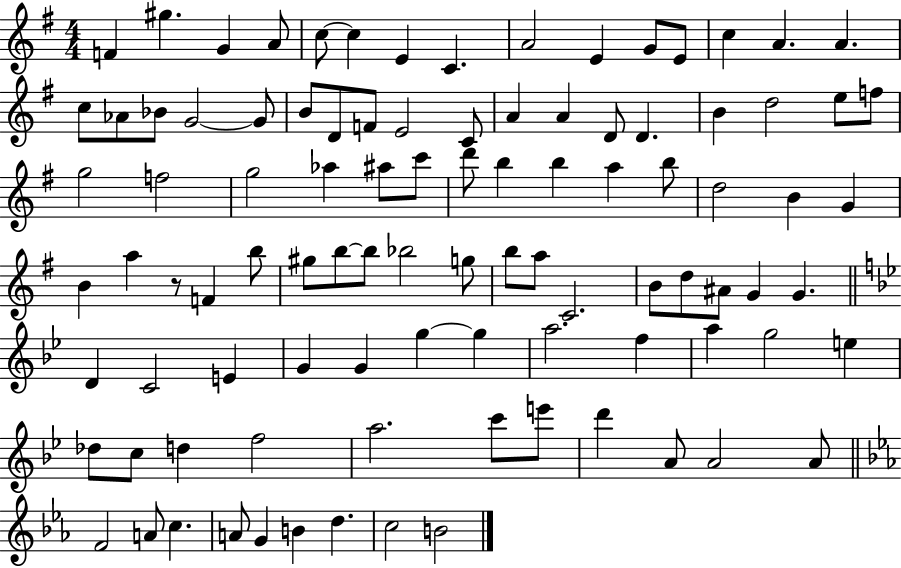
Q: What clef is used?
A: treble